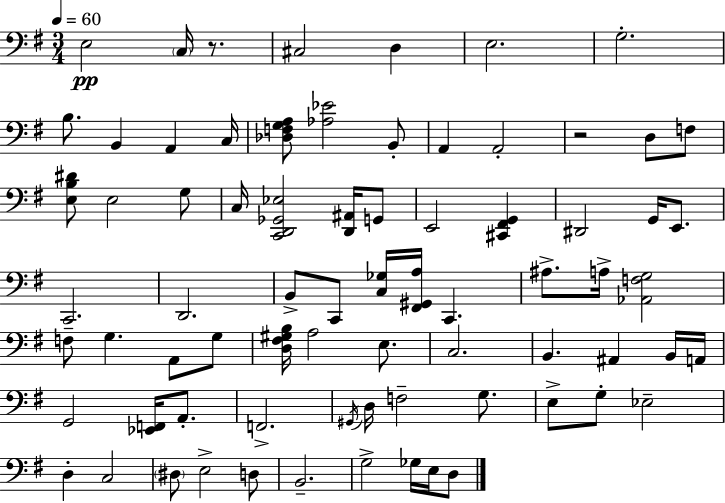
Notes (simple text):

E3/h C3/s R/e. C#3/h D3/q E3/h. G3/h. B3/e. B2/q A2/q C3/s [Db3,F3,G3,A3]/e [Ab3,Eb4]/h B2/e A2/q A2/h R/h D3/e F3/e [E3,B3,D#4]/e E3/h G3/e C3/s [C2,D2,Gb2,Eb3]/h [D2,A#2]/s G2/e E2/h [C#2,F#2,G2]/q D#2/h G2/s E2/e. C2/h. D2/h. B2/e C2/e [C3,Gb3]/s [F#2,G#2,A3]/s C2/q. A#3/e. A3/s [Ab2,F3,G3]/h F3/e G3/q. A2/e G3/e [D3,F#3,G#3,B3]/s A3/h E3/e. C3/h. B2/q. A#2/q B2/s A2/s G2/h [Eb2,F2]/s A2/e. F2/h. {G#2/s} D3/s F3/h G3/e. E3/e G3/e Eb3/h D3/q C3/h D#3/e E3/h D3/e B2/h. G3/h Gb3/s E3/s D3/e